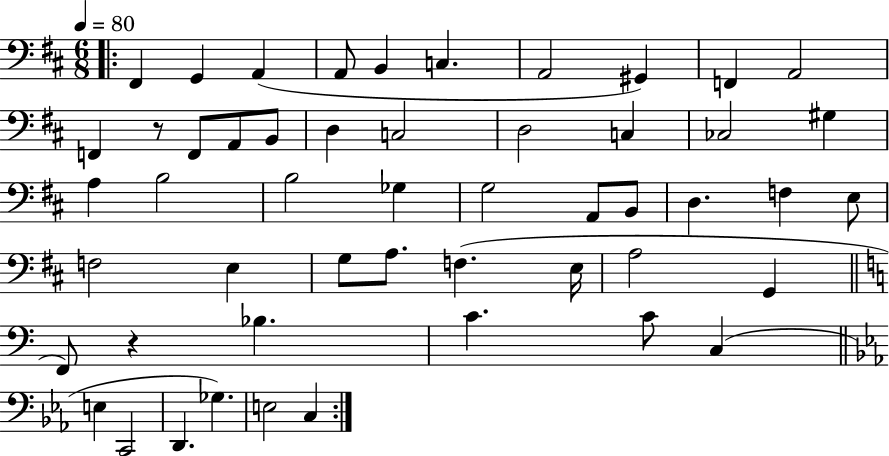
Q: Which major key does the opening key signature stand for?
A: D major